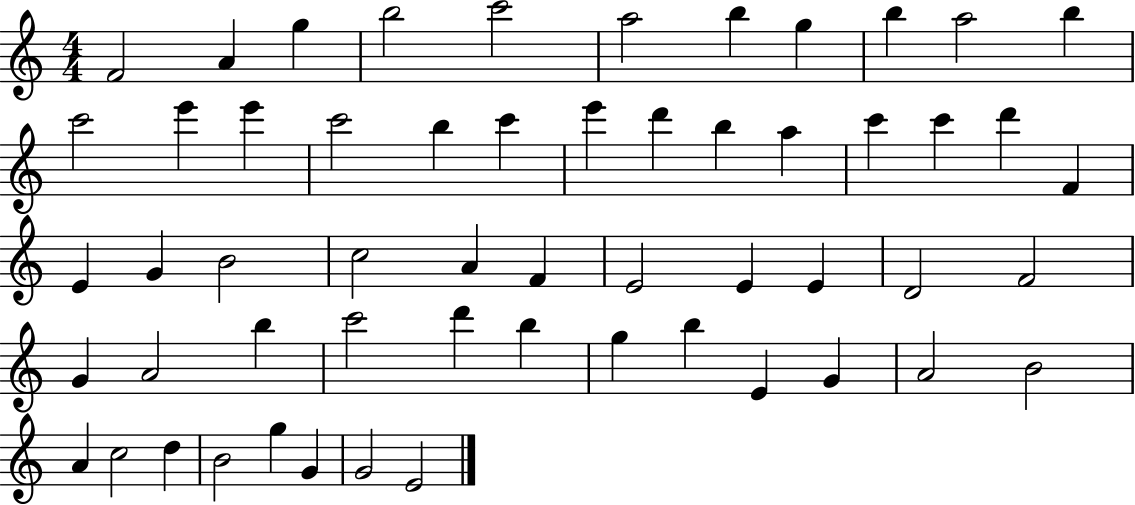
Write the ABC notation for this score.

X:1
T:
M:4/4
L:1/8
K:C
F4 A2 g2 | b4 c'4 | a4 b2 g2 | b2 a4 b2 |
c'4 e'2 e'2 | c'4 b2 c'2 | e'2 d'2 b2 a2 | c'2 c'2 d'2 F2 |
E2 G2 B4 | c4 A2 F2 | E4 E2 E2 | D4 F4 |
G2 A4 b2 | c'4 d'2 b2 | g2 b2 E2 G2 | A4 B4 |
A2 c4 d2 | B4 g2 G2 | G4 E4 |]